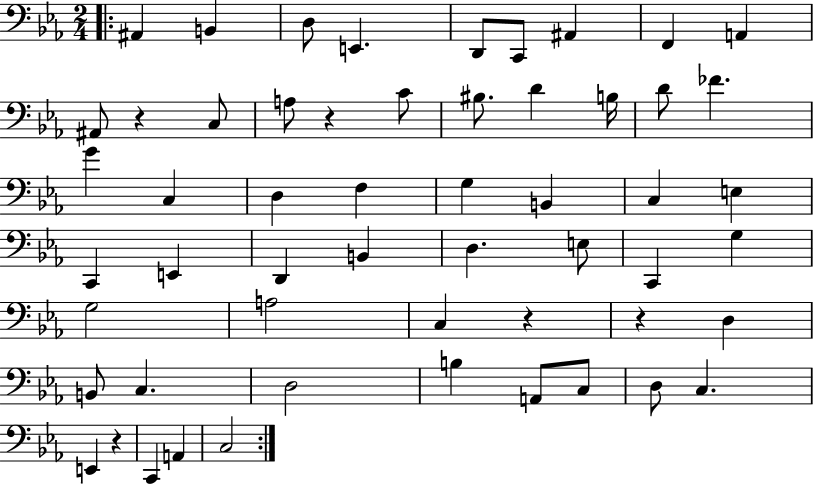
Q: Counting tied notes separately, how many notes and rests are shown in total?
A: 55